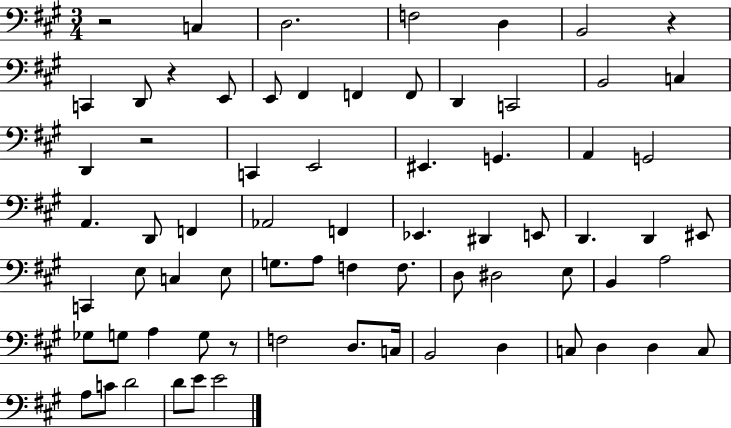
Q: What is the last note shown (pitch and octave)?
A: E4